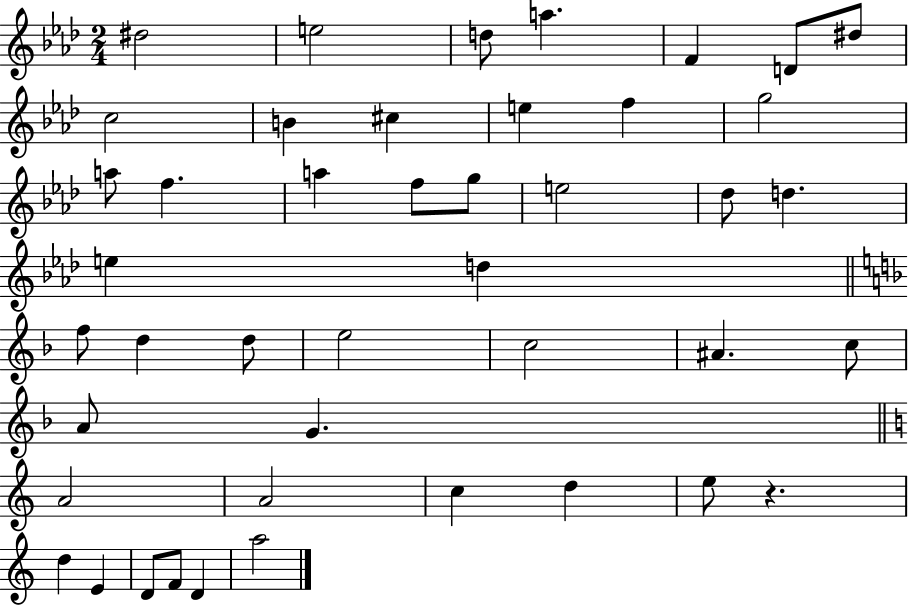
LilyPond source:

{
  \clef treble
  \numericTimeSignature
  \time 2/4
  \key aes \major
  dis''2 | e''2 | d''8 a''4. | f'4 d'8 dis''8 | \break c''2 | b'4 cis''4 | e''4 f''4 | g''2 | \break a''8 f''4. | a''4 f''8 g''8 | e''2 | des''8 d''4. | \break e''4 d''4 | \bar "||" \break \key f \major f''8 d''4 d''8 | e''2 | c''2 | ais'4. c''8 | \break a'8 g'4. | \bar "||" \break \key c \major a'2 | a'2 | c''4 d''4 | e''8 r4. | \break d''4 e'4 | d'8 f'8 d'4 | a''2 | \bar "|."
}